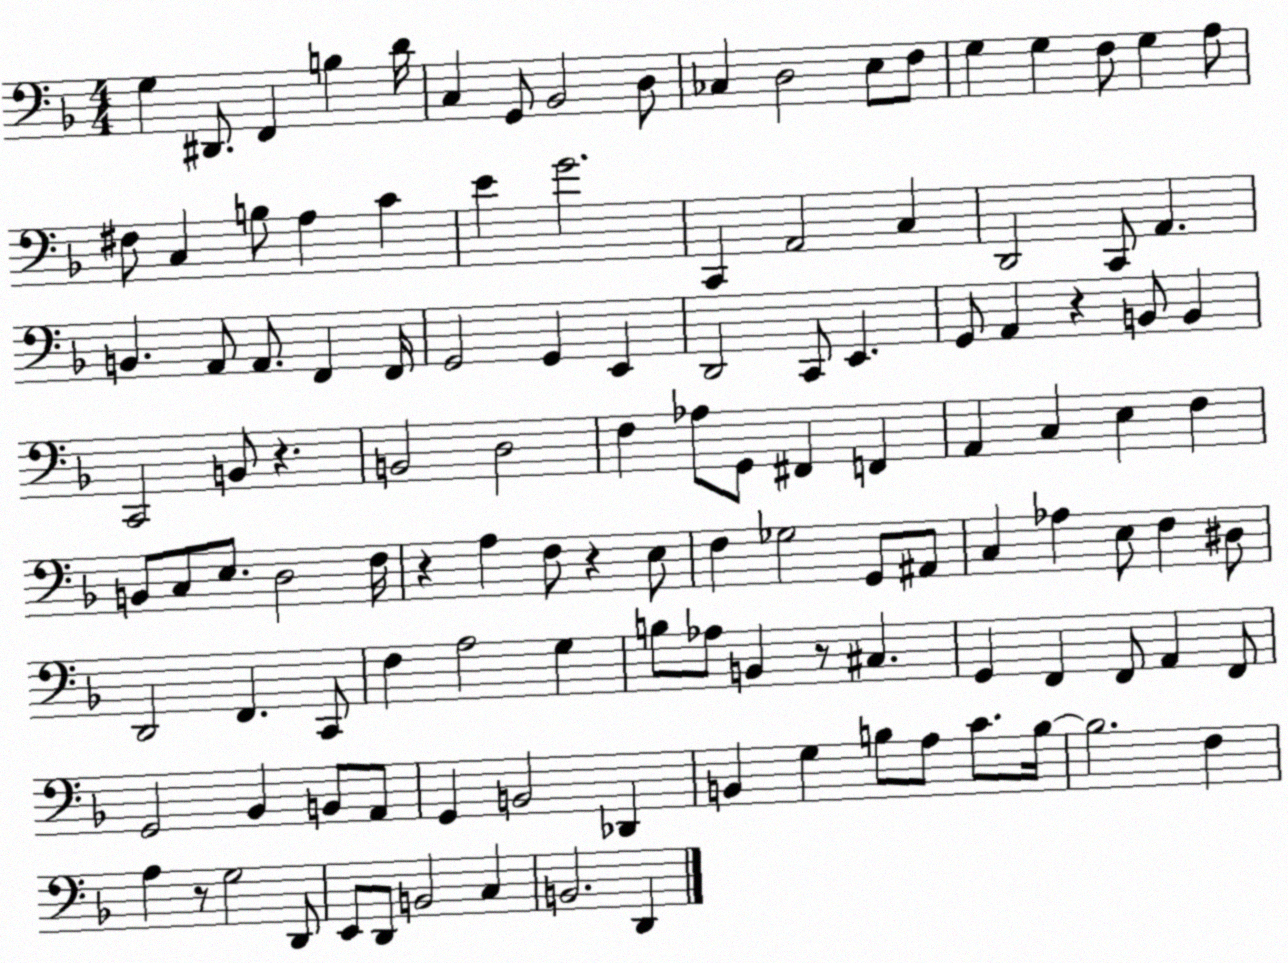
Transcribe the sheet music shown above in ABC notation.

X:1
T:
M:4/4
L:1/8
K:F clef=bass
G,2 ^D,,3/2 F,,2 =B,2 =D/2 | C,2 G,, B,,4 D, | _C,2 D,4 E, F, | G,2 G,2 F, G,2 A, |
^F, C,2 =B, A,2 C2 | E2 G6 | C,,2 A,,4 C,2 | D,,4 C,, A,,3 |
=B,,3 A,, A,,3/2 F,,2 F,,/2 | G,,4 G,,2 E,,2 | D,,4 C,, E,,3 | G,, A,,2 z2 =B,, =B,,2 |
C,,4 =B,, z3 | =B,,4 D,4 | F,2 _A, G,, ^F,,2 =F,,2 | A,,2 C,2 E,2 F,2 |
=B,, C, E,3/2 D,4 F,/2 | z2 A,2 F, z2 E, | F,2 _G,4 =G,, ^A,, | C,2 _A,2 E, F,2 ^D, |
D,,4 F,,3 C,, | F,2 A,4 G,2 | =B, _A, =B,,2 z ^C,3 | G,,2 F,,2 F,, A,,2 F,, |
G,,4 B,,2 =B,, A,, | G,,2 =B,,4 _D,,2 | =B,,2 G,2 =B, A, C3/2 =B,/2- | =B,6 F,2 |
A,2 z G,4 D,, | E,, D,, =B,,4 C,2 | =B,,6 D,,2 |]